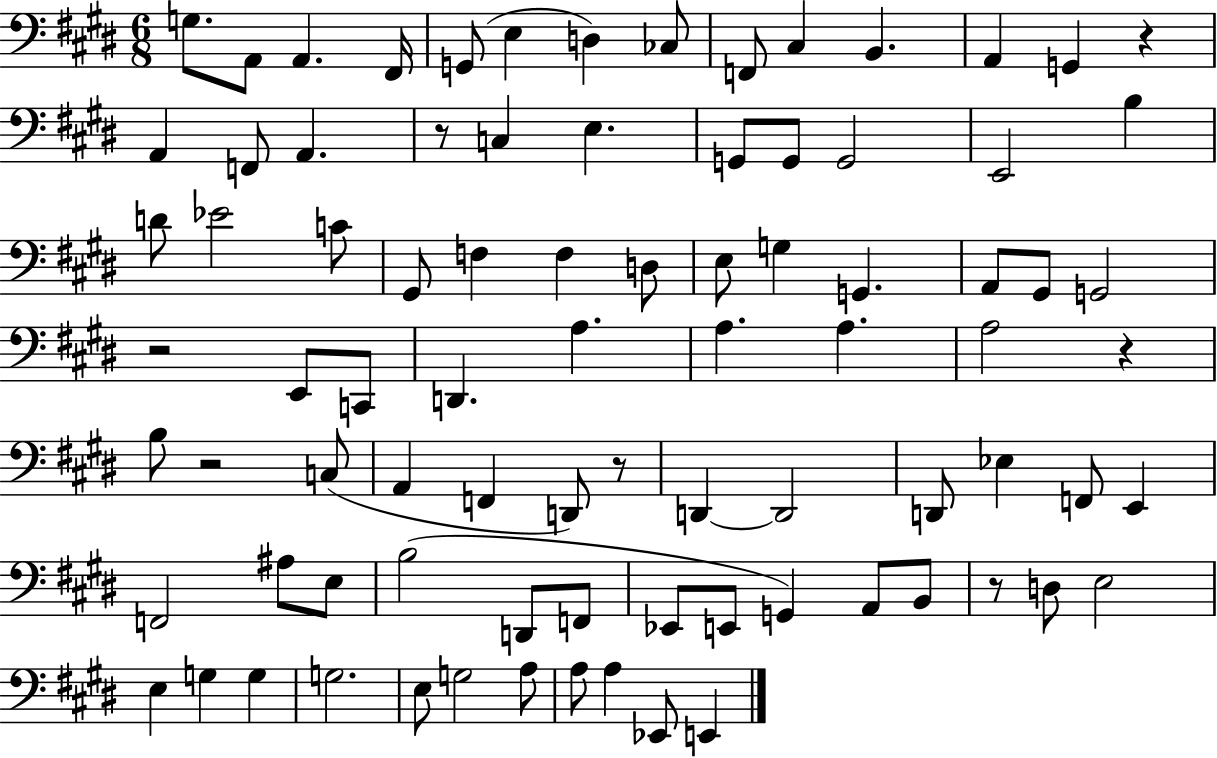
{
  \clef bass
  \numericTimeSignature
  \time 6/8
  \key e \major
  g8. a,8 a,4. fis,16 | g,8( e4 d4) ces8 | f,8 cis4 b,4. | a,4 g,4 r4 | \break a,4 f,8 a,4. | r8 c4 e4. | g,8 g,8 g,2 | e,2 b4 | \break d'8 ees'2 c'8 | gis,8 f4 f4 d8 | e8 g4 g,4. | a,8 gis,8 g,2 | \break r2 e,8 c,8 | d,4. a4. | a4. a4. | a2 r4 | \break b8 r2 c8( | a,4 f,4 d,8) r8 | d,4~ d,2 | d,8 ees4 f,8 e,4 | \break f,2 ais8 e8 | b2( d,8 f,8 | ees,8 e,8 g,4) a,8 b,8 | r8 d8 e2 | \break e4 g4 g4 | g2. | e8 g2 a8 | a8 a4 ees,8 e,4 | \break \bar "|."
}